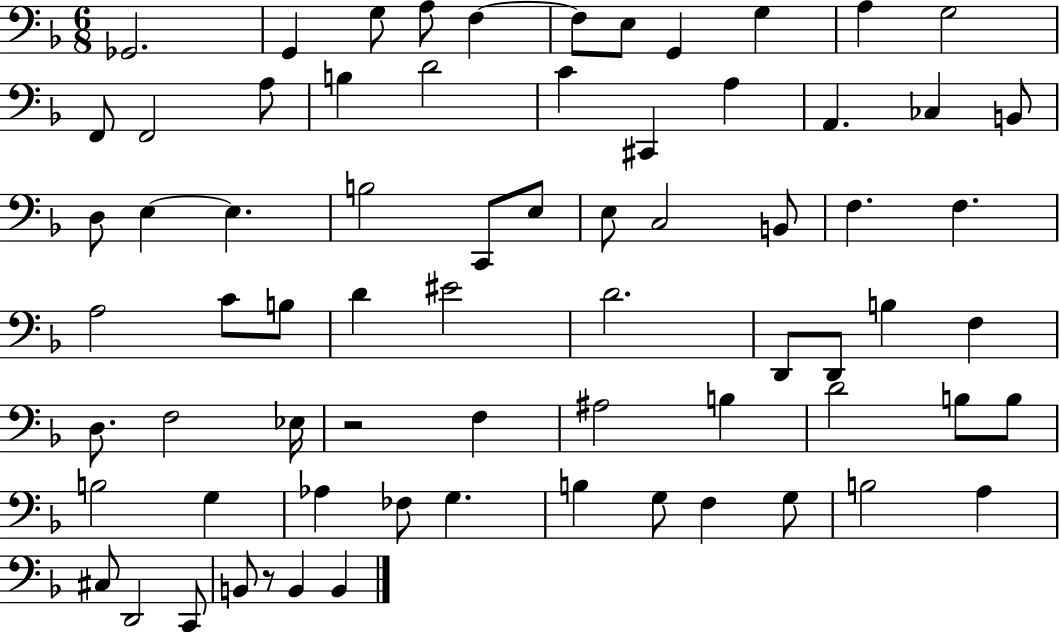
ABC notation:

X:1
T:
M:6/8
L:1/8
K:F clef=bass
_G,,6 | G,,2 G, A, F,2- | F, E, G,,2 G,2 | A,2 G,4 |
F,, F,,4 A, | =B,2 D4 | C2 ^C,,2 A,2 | A,,3 _C,2 =B,, |
D, E,2- E,3 | =B,4 C,, E, | E, C,4 =B,, | F,3 F,3 |
A,4 C =B, | D2 ^E4 | D6 | D,, D,, =B,2 F,2 |
D,3/2 F,4 _E,/2 | z4 F,2 | ^A,4 =B,2 | D4 =B, =B, |
=B,4 G,2 | _A,2 _F, G,3 | =B,2 G, F,2 G, | =B,4 A,2 |
^C, D,,4 =C,, | =B,, z =B,,2 =B,,2 |]